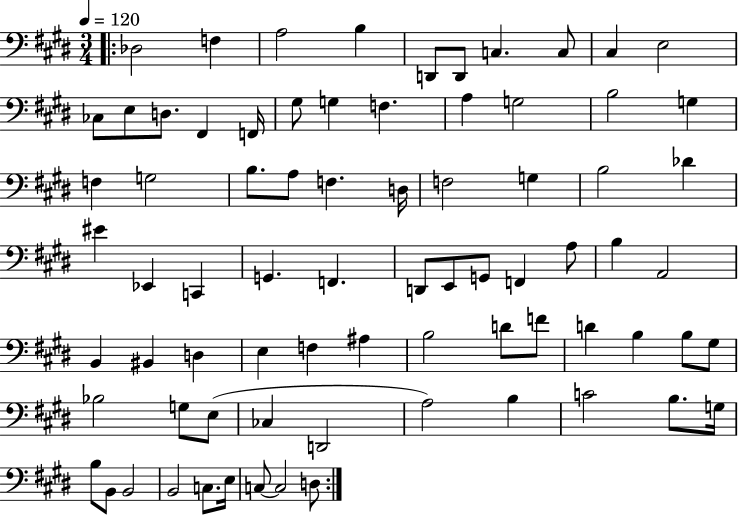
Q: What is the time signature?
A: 3/4